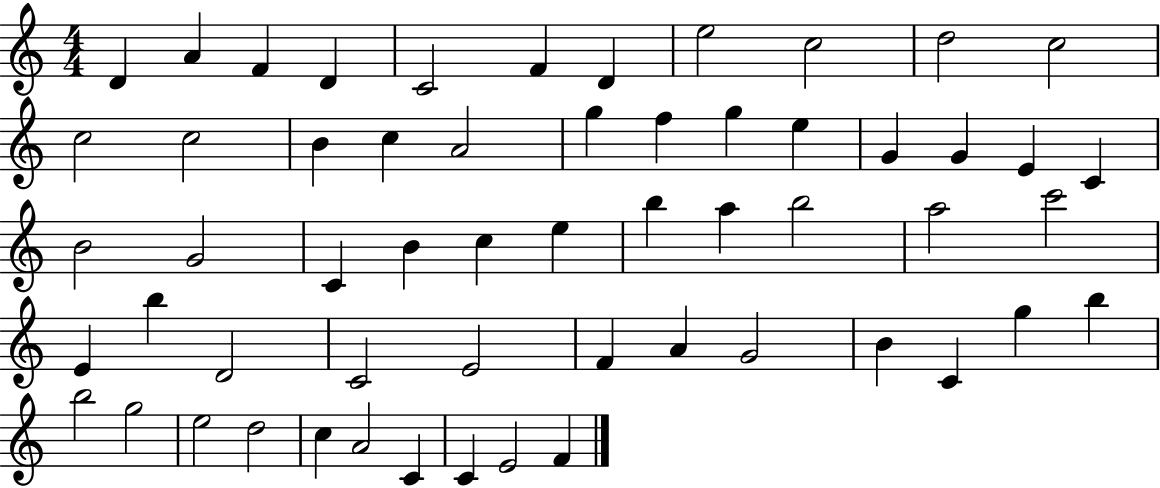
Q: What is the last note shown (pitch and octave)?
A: F4